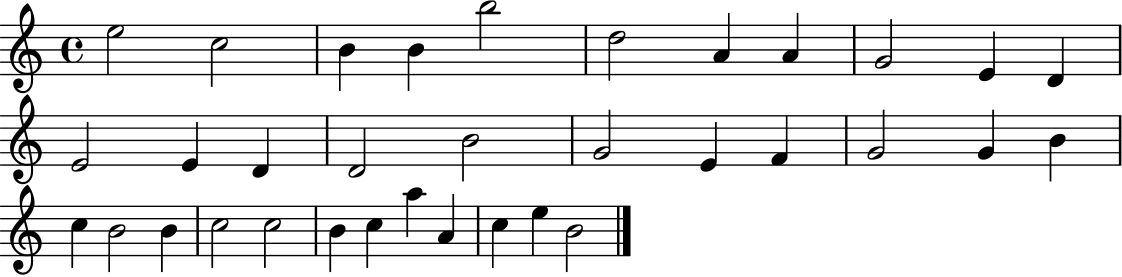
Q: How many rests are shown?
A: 0